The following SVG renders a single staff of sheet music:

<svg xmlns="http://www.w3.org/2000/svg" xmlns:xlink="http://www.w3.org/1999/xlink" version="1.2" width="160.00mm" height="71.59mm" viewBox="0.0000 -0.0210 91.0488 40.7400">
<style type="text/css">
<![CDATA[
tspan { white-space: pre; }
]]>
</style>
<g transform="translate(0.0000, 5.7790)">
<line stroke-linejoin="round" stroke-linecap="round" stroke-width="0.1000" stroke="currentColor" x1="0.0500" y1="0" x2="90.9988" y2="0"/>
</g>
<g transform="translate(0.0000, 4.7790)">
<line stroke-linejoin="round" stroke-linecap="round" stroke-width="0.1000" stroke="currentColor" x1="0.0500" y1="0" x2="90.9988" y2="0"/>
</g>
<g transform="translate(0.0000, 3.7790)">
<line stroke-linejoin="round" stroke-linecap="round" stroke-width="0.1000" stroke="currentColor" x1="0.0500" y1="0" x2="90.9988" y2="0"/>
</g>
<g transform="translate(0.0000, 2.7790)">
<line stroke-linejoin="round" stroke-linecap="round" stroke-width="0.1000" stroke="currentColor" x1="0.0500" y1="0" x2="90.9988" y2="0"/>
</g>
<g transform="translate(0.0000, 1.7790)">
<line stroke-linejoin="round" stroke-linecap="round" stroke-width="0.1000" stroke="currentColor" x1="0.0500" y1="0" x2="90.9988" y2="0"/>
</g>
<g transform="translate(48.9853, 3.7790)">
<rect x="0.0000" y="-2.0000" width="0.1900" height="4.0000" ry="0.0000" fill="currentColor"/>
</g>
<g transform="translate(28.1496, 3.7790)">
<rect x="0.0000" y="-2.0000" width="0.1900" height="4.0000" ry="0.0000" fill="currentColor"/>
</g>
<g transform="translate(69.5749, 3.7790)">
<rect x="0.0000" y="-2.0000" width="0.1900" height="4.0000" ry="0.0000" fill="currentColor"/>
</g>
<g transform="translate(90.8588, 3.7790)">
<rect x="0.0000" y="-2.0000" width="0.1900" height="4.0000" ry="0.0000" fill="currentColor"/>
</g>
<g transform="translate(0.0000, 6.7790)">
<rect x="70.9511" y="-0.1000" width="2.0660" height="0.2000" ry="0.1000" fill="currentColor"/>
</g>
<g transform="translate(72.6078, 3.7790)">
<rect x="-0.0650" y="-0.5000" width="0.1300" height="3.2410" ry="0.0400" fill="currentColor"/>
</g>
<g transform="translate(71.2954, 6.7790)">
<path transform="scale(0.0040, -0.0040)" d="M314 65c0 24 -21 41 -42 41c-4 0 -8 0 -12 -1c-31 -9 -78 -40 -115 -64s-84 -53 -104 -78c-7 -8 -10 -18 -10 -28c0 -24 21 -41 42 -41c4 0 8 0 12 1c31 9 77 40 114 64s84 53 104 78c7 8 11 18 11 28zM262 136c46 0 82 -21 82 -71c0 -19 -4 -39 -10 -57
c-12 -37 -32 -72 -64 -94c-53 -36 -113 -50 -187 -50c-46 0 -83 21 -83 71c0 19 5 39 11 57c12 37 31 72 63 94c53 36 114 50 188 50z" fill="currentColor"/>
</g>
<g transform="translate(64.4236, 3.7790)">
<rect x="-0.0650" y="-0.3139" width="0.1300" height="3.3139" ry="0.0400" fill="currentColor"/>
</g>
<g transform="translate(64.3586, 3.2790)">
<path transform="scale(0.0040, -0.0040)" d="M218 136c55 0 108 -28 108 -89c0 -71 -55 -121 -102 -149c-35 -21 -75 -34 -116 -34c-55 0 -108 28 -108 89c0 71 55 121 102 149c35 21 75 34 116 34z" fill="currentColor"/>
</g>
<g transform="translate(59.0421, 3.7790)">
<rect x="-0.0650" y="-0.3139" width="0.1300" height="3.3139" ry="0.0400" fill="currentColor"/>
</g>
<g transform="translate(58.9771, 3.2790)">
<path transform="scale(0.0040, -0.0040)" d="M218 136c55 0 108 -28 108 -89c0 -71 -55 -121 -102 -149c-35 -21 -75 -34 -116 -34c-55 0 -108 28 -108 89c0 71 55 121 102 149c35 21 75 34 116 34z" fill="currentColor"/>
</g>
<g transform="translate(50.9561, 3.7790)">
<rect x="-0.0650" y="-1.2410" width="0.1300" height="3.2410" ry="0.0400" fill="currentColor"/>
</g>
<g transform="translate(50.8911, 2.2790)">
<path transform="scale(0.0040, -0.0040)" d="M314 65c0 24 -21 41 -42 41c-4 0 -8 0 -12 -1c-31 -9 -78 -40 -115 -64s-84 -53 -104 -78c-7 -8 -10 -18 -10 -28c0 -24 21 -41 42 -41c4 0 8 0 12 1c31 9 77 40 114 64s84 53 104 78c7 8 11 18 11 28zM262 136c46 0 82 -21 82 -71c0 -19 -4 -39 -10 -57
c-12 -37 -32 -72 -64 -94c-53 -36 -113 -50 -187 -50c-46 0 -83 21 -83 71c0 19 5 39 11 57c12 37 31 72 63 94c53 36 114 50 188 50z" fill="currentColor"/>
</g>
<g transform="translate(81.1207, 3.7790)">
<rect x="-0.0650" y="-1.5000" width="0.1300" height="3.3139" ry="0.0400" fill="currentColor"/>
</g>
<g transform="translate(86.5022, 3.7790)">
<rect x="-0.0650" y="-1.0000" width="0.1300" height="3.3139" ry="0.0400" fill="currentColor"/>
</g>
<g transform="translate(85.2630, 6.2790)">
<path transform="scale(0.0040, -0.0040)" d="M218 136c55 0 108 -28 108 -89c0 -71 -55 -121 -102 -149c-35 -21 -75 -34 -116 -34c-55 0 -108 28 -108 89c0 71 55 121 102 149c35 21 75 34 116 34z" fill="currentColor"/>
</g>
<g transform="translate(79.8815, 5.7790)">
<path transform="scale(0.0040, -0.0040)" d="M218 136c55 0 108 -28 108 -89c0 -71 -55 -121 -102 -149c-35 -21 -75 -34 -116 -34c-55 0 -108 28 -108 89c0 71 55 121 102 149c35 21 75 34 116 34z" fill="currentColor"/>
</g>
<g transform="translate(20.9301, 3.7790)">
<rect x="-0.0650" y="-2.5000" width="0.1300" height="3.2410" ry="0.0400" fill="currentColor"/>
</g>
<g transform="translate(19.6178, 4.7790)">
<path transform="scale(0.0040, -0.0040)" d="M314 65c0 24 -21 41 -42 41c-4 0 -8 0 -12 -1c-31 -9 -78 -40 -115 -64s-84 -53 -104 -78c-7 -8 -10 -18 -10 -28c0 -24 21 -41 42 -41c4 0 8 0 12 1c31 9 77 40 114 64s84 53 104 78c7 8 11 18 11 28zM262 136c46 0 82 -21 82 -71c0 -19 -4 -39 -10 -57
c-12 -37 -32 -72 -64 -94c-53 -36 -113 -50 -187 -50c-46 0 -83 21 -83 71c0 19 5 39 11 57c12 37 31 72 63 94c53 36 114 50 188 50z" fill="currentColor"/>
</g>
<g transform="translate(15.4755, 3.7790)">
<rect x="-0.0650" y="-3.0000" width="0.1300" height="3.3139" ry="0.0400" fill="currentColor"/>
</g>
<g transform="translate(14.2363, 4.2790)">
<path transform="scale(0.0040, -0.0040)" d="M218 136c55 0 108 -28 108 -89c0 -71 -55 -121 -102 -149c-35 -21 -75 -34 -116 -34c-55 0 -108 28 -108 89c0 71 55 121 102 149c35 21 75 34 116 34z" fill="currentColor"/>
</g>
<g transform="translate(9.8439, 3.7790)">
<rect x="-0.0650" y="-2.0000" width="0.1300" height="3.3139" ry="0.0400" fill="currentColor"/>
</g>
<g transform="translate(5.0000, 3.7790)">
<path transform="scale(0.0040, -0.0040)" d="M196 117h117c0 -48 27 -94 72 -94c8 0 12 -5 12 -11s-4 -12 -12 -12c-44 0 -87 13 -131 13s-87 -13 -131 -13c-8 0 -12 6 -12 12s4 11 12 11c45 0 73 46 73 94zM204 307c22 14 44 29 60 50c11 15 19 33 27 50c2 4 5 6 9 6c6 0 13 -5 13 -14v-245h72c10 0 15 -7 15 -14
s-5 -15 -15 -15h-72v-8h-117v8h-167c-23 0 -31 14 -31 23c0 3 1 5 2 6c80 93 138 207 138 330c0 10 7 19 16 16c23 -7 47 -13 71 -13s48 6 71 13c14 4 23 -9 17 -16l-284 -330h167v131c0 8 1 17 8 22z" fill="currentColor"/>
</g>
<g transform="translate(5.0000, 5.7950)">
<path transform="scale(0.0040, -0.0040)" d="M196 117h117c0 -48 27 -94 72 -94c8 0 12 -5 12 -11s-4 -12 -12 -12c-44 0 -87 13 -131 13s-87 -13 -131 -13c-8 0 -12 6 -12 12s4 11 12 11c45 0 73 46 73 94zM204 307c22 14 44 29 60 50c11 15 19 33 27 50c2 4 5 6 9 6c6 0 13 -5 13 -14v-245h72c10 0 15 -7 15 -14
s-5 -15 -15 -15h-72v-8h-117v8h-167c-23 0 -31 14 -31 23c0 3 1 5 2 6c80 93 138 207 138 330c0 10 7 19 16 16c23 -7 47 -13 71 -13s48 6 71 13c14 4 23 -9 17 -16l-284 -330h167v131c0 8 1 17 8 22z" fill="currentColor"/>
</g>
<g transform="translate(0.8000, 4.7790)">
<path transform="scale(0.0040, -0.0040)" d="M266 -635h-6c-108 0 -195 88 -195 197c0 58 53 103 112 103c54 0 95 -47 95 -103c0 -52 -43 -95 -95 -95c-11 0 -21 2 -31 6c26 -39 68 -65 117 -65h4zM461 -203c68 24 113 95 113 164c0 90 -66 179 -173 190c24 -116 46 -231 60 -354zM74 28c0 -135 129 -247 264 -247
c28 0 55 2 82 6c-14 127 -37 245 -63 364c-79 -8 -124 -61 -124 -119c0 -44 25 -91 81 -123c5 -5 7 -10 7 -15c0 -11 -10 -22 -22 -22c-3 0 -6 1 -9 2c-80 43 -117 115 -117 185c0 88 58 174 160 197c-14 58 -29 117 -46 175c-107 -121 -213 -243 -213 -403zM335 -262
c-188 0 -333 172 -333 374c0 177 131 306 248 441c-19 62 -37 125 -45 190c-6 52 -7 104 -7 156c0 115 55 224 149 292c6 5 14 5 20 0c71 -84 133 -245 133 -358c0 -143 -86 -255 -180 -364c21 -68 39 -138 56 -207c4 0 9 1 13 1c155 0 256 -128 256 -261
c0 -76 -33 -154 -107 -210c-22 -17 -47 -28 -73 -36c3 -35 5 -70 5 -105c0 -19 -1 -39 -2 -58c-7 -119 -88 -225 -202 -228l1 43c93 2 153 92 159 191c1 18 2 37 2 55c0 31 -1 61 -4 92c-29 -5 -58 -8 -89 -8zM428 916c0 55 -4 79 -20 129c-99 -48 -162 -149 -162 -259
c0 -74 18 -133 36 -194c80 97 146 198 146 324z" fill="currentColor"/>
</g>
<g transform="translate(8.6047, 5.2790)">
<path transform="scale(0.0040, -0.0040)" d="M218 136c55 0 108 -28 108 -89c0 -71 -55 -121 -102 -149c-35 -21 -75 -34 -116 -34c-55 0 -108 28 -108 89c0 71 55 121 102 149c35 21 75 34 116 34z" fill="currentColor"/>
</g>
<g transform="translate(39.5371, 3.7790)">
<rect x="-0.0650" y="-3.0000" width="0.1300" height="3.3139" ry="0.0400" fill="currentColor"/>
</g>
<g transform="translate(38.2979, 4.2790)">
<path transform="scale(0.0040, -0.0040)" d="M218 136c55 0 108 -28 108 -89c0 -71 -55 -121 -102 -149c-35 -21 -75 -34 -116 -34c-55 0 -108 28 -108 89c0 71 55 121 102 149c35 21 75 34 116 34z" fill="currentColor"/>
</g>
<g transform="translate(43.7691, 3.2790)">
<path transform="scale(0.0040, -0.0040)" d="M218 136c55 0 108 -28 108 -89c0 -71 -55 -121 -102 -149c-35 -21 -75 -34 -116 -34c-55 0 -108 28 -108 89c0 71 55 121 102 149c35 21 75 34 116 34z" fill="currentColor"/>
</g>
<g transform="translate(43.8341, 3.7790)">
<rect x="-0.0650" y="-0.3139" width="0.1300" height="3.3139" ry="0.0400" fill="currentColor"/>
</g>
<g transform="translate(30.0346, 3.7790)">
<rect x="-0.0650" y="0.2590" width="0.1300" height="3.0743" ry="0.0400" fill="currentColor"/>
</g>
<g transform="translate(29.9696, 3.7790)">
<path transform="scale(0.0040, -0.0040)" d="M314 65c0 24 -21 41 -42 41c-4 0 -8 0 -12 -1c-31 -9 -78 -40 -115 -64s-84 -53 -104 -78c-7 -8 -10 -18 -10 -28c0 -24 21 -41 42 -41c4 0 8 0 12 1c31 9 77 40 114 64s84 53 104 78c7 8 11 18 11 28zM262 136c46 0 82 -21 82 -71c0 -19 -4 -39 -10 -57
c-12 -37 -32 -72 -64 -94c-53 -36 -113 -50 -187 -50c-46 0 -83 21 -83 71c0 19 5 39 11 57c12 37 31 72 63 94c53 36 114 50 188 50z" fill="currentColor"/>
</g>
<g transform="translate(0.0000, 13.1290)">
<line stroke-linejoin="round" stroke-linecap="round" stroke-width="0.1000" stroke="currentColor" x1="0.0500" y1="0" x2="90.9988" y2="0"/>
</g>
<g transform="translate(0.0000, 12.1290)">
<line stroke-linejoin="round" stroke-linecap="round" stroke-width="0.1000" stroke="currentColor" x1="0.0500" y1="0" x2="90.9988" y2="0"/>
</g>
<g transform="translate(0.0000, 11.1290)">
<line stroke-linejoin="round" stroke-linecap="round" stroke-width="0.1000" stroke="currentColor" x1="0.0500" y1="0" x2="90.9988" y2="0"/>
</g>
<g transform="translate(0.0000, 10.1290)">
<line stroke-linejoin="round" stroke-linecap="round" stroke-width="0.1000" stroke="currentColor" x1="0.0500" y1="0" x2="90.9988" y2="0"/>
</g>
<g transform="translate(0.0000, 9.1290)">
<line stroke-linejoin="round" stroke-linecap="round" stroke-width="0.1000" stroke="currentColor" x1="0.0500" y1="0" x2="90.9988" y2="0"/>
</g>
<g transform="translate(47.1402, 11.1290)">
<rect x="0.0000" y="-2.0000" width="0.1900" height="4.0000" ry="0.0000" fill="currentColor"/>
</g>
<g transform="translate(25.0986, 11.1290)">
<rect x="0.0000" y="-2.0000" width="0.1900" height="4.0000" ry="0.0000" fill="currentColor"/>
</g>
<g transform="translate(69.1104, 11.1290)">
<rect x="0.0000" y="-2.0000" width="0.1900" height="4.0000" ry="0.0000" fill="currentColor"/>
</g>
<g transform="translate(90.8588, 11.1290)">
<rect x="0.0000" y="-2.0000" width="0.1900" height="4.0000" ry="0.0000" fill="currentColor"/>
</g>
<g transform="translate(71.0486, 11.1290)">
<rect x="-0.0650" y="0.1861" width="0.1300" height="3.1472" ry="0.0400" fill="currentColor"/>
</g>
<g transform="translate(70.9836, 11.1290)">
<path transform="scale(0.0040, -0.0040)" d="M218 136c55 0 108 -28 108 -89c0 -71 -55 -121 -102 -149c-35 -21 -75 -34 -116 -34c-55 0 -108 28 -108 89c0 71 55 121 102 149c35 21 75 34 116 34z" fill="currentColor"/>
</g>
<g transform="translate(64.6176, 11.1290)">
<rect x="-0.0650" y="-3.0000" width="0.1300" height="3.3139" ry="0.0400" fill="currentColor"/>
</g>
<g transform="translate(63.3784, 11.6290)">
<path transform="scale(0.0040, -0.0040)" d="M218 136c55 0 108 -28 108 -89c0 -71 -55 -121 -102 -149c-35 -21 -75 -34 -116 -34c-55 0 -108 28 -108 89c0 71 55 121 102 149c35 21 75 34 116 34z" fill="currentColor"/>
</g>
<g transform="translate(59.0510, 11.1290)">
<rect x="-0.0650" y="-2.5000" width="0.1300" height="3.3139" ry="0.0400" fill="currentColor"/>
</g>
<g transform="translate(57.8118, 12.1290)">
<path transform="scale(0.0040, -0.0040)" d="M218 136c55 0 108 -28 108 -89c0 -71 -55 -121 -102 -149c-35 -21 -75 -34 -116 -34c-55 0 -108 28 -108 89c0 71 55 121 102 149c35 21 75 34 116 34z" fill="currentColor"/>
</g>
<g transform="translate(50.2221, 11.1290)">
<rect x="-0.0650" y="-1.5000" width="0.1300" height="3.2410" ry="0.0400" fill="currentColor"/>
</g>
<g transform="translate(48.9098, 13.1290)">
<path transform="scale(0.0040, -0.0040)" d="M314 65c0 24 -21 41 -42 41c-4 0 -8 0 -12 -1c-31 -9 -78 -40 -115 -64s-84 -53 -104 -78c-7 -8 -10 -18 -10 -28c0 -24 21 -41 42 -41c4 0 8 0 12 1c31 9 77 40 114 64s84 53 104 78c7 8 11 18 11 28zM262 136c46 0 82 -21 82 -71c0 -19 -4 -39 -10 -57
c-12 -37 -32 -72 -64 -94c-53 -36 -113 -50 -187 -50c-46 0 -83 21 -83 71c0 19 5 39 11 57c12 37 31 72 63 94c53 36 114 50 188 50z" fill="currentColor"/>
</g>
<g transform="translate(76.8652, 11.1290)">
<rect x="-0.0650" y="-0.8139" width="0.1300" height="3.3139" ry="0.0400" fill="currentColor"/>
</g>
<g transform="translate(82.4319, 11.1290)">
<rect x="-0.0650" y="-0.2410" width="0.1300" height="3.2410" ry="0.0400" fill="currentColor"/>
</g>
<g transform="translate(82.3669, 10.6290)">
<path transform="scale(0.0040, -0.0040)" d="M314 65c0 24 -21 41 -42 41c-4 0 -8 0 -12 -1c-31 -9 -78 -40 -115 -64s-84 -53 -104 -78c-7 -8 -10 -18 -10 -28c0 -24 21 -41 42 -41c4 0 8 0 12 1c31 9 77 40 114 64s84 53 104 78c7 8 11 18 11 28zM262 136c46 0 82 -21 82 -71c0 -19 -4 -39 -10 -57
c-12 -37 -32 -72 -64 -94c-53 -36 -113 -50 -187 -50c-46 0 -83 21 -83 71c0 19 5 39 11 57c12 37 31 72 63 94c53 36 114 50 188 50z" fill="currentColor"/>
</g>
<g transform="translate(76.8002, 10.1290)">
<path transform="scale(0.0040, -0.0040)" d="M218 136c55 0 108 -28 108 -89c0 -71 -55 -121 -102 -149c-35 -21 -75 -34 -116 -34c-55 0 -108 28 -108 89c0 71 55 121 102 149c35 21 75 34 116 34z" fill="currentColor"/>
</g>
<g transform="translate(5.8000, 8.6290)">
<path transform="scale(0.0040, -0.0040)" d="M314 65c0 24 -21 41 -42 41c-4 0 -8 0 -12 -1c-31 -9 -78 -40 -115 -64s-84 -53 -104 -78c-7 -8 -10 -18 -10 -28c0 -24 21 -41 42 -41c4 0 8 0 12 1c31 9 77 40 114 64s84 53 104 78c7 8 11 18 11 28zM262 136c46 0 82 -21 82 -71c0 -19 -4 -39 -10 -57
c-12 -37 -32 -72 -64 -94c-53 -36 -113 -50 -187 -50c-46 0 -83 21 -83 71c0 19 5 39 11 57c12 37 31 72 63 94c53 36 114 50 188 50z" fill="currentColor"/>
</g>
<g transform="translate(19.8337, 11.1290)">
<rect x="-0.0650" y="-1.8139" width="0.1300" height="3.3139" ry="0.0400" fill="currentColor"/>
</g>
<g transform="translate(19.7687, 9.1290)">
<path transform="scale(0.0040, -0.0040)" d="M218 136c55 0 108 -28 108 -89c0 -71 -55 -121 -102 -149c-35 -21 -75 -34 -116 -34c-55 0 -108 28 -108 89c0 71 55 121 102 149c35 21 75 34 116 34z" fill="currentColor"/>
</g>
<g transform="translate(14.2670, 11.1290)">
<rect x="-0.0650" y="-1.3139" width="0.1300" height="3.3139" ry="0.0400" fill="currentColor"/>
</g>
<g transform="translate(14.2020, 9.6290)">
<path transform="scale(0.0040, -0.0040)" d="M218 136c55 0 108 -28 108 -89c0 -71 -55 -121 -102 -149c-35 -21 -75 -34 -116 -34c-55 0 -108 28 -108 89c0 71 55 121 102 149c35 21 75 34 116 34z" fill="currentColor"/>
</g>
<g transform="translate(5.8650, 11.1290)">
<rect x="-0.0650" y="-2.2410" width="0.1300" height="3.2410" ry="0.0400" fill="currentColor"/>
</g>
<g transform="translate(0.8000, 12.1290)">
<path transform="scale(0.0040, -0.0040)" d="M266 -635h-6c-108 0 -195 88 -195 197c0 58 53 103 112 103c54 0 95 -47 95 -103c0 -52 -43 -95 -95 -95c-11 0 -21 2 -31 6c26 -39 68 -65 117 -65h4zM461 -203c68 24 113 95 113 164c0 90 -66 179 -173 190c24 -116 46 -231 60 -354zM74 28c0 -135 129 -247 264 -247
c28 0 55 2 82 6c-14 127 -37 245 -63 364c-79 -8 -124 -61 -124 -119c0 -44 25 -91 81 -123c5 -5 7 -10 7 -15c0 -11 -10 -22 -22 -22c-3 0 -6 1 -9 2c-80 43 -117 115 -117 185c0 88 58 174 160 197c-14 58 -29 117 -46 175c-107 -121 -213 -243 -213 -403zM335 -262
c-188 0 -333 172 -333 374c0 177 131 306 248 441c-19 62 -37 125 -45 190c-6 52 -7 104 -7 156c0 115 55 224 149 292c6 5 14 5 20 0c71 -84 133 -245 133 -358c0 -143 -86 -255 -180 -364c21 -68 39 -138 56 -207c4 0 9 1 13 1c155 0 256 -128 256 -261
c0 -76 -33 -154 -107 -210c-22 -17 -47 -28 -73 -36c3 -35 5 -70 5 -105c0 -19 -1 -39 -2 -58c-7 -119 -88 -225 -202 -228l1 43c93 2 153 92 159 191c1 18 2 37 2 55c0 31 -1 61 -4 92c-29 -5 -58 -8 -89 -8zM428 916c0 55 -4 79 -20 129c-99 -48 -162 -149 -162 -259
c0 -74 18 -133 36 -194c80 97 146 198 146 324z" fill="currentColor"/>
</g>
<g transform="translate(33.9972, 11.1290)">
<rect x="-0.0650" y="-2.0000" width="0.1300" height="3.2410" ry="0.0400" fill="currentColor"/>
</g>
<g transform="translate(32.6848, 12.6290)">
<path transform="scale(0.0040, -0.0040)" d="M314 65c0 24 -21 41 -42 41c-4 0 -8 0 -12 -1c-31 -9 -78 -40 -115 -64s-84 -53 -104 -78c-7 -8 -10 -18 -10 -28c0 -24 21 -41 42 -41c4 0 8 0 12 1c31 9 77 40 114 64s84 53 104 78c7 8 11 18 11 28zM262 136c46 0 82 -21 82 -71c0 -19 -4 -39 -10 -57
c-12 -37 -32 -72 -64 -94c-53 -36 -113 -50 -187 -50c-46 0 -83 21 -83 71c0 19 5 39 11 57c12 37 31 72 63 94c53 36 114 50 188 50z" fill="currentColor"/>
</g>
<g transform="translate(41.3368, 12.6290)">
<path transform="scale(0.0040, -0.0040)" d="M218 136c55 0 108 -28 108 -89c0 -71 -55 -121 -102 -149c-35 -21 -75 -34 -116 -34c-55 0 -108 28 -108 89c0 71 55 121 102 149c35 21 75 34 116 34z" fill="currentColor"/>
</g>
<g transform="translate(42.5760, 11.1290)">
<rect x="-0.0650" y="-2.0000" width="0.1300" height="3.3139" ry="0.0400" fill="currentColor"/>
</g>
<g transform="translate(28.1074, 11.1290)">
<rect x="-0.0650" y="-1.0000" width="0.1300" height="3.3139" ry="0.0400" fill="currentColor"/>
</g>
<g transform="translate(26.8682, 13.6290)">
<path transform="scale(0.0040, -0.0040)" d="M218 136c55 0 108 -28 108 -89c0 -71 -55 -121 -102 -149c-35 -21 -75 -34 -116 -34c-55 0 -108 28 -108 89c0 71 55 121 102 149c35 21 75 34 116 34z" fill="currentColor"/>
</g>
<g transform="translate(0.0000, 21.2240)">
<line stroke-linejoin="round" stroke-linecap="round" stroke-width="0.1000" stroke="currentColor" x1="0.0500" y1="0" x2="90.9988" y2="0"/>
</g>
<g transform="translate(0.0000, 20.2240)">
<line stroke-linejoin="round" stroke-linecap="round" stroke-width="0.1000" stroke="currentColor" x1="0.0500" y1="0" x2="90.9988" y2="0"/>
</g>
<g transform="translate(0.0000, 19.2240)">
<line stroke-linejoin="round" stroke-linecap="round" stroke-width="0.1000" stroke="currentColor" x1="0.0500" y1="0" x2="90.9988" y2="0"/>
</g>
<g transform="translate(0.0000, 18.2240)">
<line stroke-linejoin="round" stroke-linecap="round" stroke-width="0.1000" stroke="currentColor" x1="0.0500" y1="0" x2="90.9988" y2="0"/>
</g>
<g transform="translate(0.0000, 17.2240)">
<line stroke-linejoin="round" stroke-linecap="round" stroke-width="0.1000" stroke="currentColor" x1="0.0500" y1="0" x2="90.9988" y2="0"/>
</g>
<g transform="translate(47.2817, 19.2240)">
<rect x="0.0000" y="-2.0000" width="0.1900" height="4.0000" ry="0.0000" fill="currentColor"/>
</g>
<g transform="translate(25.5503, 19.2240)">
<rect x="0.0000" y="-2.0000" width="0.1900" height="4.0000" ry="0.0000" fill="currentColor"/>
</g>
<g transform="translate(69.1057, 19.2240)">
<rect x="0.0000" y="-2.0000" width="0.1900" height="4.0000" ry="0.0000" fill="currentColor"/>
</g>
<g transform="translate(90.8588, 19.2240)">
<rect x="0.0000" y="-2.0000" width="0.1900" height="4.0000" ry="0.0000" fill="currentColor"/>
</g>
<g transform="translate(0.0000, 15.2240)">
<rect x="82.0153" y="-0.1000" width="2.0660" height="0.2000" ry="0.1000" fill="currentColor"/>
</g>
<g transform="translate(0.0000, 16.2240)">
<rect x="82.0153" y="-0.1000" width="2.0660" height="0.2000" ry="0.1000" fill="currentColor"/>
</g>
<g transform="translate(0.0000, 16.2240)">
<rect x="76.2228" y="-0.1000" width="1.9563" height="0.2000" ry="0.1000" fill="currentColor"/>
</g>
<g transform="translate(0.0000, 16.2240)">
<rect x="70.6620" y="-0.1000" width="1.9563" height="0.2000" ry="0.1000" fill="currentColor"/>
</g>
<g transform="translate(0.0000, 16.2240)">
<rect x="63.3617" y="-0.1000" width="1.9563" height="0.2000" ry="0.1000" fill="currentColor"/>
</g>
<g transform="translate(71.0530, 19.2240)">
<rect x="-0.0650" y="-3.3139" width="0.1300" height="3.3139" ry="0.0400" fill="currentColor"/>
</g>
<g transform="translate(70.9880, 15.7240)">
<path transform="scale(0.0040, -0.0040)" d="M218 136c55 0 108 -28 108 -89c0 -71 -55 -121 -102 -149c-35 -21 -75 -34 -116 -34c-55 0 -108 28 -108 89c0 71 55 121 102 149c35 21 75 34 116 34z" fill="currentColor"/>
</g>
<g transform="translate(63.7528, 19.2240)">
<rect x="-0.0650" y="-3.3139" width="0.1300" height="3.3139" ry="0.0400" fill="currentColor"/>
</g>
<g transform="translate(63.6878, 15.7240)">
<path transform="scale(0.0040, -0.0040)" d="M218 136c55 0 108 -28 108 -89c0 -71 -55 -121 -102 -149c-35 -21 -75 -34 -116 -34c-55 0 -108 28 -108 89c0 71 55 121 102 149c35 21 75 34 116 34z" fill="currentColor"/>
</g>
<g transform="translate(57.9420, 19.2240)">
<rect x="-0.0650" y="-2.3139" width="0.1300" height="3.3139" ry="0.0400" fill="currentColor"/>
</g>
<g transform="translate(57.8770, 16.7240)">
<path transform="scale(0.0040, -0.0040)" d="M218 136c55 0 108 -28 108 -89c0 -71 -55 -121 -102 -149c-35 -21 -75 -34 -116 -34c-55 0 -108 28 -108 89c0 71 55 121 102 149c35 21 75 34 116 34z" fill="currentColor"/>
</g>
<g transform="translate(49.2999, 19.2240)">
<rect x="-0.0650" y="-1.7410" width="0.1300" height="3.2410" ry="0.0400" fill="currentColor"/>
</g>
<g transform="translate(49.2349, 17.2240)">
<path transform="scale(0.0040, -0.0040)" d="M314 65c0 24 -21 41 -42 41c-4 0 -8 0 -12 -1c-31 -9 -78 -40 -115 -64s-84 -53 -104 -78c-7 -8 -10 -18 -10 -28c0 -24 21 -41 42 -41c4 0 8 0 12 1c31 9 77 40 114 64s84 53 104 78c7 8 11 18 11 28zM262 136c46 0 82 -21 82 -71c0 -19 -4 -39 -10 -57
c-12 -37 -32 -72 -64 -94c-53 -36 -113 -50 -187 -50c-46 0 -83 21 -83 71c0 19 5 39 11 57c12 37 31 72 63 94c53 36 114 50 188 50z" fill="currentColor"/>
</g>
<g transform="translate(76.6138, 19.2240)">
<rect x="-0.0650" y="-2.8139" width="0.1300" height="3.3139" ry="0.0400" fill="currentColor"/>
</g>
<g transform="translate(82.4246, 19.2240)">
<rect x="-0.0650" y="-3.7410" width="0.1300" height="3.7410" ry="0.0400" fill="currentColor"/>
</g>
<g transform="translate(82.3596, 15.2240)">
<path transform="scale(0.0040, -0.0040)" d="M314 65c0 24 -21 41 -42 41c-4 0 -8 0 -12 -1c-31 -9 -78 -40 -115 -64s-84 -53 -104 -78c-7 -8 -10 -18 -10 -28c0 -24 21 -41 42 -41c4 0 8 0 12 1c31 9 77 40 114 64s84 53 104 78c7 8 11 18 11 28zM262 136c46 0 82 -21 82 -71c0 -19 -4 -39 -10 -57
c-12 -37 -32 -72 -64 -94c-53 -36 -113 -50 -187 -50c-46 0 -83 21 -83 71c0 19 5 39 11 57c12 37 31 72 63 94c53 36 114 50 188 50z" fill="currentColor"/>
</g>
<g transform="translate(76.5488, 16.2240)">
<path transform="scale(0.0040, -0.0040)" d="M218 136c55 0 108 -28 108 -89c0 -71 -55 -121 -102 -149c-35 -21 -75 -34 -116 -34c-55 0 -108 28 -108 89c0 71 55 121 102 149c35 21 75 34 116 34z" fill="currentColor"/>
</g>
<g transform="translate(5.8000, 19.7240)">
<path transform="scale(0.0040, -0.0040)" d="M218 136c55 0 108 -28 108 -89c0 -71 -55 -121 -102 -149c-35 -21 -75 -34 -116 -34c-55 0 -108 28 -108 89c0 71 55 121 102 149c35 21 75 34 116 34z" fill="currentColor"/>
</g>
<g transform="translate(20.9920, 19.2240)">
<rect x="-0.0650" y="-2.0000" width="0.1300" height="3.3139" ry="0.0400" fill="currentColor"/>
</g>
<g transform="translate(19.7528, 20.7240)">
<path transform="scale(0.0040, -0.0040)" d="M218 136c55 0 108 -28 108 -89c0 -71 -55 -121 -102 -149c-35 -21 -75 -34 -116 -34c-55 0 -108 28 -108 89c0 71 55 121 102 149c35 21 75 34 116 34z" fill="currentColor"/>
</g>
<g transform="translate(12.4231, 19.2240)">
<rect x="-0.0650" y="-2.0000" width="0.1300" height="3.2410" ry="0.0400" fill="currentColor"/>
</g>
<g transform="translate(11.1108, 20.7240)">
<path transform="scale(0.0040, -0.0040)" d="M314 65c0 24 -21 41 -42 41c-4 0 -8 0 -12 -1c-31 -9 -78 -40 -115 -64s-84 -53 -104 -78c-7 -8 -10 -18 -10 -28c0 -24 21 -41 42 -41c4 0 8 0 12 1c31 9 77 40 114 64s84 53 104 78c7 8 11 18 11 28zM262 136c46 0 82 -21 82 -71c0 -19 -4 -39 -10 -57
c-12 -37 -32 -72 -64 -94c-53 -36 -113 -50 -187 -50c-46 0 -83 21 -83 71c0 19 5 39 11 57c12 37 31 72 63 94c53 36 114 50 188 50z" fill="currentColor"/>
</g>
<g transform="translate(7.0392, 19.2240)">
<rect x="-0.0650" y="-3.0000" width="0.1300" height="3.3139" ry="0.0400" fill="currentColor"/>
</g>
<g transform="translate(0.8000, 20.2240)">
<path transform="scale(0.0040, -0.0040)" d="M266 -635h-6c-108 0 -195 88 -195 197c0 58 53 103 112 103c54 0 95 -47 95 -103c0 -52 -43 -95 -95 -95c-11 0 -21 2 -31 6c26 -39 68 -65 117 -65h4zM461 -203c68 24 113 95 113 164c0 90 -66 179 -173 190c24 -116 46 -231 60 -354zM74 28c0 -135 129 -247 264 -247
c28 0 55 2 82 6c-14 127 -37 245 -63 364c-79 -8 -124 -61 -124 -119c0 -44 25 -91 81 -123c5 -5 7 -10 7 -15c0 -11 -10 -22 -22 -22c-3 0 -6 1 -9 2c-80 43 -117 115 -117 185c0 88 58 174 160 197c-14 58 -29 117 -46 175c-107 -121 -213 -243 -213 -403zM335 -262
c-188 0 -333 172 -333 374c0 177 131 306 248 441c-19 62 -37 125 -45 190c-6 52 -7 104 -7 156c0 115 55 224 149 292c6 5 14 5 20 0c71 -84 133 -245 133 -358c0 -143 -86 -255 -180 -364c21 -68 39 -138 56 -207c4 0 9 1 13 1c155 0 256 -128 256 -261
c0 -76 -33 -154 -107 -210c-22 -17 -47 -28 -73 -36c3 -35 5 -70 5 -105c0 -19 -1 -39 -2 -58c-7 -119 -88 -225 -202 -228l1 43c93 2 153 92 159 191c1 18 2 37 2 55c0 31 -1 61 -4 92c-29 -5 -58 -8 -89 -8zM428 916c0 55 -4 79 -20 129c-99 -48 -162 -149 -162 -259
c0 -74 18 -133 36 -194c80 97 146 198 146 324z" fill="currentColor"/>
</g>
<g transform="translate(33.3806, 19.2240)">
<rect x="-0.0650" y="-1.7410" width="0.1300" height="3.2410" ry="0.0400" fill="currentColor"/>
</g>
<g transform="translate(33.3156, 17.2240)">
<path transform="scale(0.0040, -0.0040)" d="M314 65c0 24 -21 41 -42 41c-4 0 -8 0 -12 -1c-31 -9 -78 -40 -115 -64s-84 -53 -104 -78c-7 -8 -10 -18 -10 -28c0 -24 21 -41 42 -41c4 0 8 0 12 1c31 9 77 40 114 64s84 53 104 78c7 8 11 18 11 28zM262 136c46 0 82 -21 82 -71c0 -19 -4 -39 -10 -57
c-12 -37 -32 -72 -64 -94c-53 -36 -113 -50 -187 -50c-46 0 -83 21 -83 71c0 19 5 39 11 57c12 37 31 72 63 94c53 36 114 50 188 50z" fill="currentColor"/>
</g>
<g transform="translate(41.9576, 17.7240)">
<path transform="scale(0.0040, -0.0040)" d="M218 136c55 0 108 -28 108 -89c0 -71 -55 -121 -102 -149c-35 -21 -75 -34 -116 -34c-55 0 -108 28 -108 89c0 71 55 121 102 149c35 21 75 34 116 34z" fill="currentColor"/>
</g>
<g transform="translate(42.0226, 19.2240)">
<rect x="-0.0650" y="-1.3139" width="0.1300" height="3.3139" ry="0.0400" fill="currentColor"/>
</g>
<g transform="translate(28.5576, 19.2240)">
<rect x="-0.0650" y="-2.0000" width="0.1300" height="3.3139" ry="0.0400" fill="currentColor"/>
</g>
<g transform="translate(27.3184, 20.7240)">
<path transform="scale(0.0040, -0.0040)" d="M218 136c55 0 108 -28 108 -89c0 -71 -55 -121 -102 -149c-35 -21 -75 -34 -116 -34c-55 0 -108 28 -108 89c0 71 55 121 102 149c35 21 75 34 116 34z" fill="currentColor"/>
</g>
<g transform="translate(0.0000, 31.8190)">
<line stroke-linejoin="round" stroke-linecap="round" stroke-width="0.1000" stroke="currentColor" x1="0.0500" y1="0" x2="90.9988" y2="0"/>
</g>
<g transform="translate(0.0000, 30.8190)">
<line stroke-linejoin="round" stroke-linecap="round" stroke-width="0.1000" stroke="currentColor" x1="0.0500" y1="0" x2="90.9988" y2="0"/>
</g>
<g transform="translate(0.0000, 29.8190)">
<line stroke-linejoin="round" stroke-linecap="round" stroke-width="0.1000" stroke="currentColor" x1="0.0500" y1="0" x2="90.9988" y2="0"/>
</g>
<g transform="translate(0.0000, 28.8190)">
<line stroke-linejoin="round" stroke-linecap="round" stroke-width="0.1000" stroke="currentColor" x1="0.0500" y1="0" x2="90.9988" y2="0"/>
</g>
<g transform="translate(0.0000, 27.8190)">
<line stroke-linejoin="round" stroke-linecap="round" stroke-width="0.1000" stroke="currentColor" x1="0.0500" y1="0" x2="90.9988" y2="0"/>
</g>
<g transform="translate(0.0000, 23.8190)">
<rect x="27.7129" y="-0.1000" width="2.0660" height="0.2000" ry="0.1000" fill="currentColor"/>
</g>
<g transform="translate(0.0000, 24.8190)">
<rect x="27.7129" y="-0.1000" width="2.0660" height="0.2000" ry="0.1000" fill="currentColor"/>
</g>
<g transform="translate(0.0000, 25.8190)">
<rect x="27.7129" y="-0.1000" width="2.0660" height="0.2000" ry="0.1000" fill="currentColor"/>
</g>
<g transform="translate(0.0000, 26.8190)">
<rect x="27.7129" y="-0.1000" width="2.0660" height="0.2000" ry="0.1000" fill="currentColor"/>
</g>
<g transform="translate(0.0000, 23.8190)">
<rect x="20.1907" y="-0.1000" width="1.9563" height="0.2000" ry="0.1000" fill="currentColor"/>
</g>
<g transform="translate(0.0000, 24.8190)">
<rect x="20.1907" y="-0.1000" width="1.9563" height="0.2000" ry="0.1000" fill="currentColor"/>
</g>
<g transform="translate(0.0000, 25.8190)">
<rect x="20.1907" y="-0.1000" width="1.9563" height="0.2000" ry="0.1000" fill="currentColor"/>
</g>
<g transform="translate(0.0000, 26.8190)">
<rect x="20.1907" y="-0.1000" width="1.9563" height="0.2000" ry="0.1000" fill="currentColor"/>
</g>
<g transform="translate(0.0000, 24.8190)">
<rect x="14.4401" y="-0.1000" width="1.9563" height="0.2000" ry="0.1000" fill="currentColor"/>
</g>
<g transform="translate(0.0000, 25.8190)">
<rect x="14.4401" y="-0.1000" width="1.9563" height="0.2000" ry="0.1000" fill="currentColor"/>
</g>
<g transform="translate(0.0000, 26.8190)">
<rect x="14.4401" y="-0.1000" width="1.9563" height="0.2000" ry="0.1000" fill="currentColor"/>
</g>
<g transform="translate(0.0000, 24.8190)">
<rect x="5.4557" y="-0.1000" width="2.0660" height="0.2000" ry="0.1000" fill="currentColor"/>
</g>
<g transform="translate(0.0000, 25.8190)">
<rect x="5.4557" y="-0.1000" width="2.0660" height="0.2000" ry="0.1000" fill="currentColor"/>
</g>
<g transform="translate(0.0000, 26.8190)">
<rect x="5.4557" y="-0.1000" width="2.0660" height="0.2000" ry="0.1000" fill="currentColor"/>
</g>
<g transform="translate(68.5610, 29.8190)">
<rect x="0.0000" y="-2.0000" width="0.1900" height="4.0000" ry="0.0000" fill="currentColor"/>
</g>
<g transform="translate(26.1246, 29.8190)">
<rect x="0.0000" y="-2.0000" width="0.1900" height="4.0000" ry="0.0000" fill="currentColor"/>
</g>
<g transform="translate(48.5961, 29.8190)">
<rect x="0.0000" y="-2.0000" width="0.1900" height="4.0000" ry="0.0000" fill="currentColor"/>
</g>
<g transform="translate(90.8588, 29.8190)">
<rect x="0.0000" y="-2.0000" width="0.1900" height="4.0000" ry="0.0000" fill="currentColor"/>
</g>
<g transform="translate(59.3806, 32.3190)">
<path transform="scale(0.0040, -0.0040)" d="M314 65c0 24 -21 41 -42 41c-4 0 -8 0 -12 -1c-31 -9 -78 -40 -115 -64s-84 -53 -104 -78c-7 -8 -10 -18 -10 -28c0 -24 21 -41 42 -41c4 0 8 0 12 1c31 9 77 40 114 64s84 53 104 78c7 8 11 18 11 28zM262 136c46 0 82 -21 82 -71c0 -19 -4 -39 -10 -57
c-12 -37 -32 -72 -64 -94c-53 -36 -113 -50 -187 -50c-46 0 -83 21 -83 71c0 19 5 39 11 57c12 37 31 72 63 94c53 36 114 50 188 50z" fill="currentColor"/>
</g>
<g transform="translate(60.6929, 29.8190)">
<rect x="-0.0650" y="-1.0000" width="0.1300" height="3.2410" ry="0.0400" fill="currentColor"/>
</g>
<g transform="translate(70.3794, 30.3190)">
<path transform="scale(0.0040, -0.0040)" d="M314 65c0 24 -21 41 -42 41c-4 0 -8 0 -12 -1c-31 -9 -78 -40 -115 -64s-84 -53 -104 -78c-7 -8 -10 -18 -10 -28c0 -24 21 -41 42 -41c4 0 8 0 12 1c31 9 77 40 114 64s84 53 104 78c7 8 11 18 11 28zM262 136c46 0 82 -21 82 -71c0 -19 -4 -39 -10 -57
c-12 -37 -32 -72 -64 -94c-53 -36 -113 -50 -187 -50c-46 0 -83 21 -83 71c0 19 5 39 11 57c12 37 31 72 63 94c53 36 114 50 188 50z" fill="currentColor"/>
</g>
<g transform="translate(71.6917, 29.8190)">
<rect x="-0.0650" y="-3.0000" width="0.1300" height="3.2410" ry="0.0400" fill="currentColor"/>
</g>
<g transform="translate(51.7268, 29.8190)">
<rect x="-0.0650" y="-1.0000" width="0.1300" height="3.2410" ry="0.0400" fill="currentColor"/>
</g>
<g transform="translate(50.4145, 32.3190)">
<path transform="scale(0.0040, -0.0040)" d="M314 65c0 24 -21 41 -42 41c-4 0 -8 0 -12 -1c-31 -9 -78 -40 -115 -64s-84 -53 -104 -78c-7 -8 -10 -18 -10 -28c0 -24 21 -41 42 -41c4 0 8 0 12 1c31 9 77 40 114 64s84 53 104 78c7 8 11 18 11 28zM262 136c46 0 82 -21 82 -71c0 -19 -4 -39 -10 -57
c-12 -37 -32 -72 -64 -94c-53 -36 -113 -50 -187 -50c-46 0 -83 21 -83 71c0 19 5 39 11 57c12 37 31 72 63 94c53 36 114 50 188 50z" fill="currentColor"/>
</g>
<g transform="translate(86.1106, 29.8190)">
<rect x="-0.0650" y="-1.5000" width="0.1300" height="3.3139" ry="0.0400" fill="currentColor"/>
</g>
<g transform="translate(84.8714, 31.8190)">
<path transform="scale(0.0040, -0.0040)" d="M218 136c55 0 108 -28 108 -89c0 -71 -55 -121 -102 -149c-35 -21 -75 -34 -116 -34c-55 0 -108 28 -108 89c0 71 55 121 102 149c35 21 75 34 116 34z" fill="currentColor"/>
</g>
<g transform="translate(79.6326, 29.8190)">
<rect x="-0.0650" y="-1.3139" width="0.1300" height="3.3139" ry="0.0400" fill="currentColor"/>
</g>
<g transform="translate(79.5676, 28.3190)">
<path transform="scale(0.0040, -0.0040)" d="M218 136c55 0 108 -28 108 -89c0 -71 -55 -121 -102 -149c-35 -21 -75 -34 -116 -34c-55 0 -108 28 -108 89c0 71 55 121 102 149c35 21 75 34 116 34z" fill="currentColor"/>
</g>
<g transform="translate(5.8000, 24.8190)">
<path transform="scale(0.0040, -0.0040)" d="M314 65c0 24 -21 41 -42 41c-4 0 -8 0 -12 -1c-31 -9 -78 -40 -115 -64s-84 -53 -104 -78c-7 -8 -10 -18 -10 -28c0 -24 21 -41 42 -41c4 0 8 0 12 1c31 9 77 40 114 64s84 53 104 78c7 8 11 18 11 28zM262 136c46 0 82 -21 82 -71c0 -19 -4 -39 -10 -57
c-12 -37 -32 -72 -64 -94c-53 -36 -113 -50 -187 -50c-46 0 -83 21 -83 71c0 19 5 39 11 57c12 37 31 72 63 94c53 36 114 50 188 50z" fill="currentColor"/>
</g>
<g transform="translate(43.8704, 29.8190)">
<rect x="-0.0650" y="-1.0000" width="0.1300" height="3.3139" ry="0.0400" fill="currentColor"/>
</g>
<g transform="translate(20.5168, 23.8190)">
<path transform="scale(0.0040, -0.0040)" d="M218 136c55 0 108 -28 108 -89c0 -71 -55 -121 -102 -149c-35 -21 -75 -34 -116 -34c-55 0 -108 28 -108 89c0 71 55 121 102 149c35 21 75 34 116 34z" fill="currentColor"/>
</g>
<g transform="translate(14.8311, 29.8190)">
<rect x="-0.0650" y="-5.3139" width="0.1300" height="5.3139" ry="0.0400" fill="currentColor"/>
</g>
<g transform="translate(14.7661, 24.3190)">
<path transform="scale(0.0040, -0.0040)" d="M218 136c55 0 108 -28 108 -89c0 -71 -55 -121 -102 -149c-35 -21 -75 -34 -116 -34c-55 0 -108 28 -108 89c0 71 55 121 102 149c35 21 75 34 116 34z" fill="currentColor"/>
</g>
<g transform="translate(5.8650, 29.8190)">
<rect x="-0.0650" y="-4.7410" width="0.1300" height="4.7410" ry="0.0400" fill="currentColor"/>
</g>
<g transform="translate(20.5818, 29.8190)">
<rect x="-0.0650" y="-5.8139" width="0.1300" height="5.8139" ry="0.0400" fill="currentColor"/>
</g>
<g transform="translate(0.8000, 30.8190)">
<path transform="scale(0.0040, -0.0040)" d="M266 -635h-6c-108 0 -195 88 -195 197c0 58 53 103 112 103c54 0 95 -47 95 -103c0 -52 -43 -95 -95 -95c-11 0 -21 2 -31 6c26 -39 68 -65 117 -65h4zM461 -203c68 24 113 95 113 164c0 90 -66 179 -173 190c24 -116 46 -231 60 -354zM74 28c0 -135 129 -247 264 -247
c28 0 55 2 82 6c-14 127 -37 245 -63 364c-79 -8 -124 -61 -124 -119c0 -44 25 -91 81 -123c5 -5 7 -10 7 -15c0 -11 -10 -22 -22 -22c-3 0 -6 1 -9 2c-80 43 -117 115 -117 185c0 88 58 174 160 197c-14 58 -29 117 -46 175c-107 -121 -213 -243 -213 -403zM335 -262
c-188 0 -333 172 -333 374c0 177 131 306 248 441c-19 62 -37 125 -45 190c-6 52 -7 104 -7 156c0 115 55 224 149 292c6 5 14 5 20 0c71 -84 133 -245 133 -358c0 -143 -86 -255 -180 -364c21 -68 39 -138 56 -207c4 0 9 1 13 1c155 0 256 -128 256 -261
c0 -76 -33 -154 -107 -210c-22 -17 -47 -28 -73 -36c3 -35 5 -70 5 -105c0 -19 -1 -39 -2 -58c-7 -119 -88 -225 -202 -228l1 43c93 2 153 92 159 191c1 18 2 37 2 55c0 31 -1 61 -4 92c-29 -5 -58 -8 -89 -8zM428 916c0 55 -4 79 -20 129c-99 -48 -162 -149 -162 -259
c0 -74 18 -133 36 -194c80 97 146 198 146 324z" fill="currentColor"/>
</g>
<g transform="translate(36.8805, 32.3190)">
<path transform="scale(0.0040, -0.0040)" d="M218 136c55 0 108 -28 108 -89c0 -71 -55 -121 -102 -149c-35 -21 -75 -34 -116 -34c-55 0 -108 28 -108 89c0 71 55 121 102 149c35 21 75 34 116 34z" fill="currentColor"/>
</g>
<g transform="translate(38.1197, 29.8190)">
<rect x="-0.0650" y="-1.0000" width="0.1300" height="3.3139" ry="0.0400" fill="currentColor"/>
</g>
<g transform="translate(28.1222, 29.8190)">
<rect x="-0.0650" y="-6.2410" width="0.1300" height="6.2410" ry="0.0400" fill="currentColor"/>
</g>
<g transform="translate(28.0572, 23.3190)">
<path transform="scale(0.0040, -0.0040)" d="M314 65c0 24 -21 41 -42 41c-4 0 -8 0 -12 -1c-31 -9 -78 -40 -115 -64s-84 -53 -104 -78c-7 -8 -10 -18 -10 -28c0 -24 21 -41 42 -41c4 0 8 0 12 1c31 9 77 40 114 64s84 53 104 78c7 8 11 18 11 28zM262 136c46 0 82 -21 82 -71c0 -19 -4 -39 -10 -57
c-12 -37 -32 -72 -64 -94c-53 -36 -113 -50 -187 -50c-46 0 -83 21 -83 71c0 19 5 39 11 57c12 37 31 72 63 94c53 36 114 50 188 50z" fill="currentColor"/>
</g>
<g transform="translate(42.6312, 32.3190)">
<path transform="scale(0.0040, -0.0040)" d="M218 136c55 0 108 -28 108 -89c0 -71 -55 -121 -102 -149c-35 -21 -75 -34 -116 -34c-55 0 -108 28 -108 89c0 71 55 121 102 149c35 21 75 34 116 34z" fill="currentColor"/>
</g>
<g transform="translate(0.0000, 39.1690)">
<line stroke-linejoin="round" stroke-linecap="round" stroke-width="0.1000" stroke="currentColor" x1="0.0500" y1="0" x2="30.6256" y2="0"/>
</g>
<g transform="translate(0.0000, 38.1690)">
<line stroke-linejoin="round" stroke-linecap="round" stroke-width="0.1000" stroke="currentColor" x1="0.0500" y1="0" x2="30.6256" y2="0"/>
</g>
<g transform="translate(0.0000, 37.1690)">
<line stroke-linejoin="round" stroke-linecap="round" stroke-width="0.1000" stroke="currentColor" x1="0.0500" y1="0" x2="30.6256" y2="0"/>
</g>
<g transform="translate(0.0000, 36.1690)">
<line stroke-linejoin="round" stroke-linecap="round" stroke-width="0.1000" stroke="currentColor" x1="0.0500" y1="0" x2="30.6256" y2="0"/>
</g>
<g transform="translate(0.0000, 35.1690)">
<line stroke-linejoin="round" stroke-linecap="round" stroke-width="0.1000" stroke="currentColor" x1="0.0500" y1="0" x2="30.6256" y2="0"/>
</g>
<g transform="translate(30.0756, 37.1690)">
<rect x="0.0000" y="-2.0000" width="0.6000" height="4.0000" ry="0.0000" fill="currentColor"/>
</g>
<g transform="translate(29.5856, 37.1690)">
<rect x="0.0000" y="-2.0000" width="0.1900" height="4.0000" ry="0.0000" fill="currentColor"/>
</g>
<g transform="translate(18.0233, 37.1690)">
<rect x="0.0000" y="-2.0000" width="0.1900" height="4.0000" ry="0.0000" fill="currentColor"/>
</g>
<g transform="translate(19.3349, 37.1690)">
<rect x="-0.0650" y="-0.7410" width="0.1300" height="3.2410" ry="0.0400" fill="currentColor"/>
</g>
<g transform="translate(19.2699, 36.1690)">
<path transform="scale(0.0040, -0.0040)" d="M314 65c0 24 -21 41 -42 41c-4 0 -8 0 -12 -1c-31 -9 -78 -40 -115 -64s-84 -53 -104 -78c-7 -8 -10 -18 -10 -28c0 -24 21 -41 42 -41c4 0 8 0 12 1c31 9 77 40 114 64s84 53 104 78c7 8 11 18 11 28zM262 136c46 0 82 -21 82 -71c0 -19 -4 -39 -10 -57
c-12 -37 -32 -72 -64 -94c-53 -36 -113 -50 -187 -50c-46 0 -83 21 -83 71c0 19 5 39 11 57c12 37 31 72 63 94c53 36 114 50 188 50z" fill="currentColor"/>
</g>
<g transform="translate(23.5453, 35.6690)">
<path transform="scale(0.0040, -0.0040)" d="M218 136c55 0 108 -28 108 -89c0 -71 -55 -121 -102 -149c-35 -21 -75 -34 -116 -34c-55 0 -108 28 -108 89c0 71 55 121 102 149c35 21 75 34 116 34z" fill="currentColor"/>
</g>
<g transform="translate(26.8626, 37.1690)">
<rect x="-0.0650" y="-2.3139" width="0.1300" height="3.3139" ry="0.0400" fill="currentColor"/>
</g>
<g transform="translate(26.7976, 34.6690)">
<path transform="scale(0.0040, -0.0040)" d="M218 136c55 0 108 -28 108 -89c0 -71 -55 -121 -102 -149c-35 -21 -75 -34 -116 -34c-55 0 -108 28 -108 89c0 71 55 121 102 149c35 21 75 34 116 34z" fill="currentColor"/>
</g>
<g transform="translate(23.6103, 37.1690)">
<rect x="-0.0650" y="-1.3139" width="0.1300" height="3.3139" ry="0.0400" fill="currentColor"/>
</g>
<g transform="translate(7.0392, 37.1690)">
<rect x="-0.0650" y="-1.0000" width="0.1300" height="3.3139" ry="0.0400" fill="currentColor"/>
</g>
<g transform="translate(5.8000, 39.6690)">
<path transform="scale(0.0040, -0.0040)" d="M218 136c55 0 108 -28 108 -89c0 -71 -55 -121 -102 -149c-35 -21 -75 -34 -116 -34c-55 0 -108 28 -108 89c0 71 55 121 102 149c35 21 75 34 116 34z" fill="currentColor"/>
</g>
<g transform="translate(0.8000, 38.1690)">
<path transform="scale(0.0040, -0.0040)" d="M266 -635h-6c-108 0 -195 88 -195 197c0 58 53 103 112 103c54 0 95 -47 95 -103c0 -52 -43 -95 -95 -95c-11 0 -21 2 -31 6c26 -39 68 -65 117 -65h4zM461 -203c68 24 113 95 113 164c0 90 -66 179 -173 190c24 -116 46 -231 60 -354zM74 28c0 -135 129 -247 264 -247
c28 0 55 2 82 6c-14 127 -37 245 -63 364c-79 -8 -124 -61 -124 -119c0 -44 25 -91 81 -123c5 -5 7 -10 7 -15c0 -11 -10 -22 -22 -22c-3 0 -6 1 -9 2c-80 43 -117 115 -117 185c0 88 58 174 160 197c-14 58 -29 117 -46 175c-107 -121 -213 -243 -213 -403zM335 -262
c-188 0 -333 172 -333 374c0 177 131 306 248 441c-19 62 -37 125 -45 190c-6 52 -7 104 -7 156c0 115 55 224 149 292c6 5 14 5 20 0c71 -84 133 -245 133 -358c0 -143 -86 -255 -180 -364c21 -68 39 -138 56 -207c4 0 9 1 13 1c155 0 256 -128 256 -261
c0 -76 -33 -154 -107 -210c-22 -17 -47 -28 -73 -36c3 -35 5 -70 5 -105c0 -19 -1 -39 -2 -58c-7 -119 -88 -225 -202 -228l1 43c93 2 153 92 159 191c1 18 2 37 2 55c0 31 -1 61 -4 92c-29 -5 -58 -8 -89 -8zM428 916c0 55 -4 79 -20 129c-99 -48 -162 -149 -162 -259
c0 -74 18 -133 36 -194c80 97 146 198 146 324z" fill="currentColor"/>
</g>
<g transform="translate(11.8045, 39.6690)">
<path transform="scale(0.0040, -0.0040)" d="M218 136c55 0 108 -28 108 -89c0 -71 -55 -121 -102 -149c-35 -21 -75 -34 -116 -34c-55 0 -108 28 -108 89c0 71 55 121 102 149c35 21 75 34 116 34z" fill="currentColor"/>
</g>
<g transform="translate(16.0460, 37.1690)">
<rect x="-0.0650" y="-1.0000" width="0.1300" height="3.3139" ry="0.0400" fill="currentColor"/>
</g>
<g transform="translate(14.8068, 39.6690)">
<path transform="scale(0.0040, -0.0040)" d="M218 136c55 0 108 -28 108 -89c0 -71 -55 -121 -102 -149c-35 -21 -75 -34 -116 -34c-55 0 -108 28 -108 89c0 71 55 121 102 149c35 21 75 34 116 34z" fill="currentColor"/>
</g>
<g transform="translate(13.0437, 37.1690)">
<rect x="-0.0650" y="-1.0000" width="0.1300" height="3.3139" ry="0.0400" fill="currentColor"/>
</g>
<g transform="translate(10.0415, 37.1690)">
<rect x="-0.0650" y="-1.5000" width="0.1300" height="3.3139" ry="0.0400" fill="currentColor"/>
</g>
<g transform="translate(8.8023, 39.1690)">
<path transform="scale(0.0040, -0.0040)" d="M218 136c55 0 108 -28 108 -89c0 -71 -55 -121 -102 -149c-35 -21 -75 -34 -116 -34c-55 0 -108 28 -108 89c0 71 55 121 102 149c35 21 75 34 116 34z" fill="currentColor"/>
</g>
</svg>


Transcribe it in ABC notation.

X:1
T:
M:4/4
L:1/8
K:C
F2 A2 G4 | B4 A2 c2 | e4 c2 c2 | C4 E2 D2 |
g4 e2 f2 | D2 F4 F2 | E4 G2 A2 | B2 d2 c4 |
A2 F4 F2 | F2 f4 e2 | f4 g2 b2 | b2 a2 c'4 |
e'4 f'2 g'2 | a'4 D2 D2 | D4 D4 | A4 e2 E2 |
D2 E2 D2 D2 | d4 e2 g2 |]